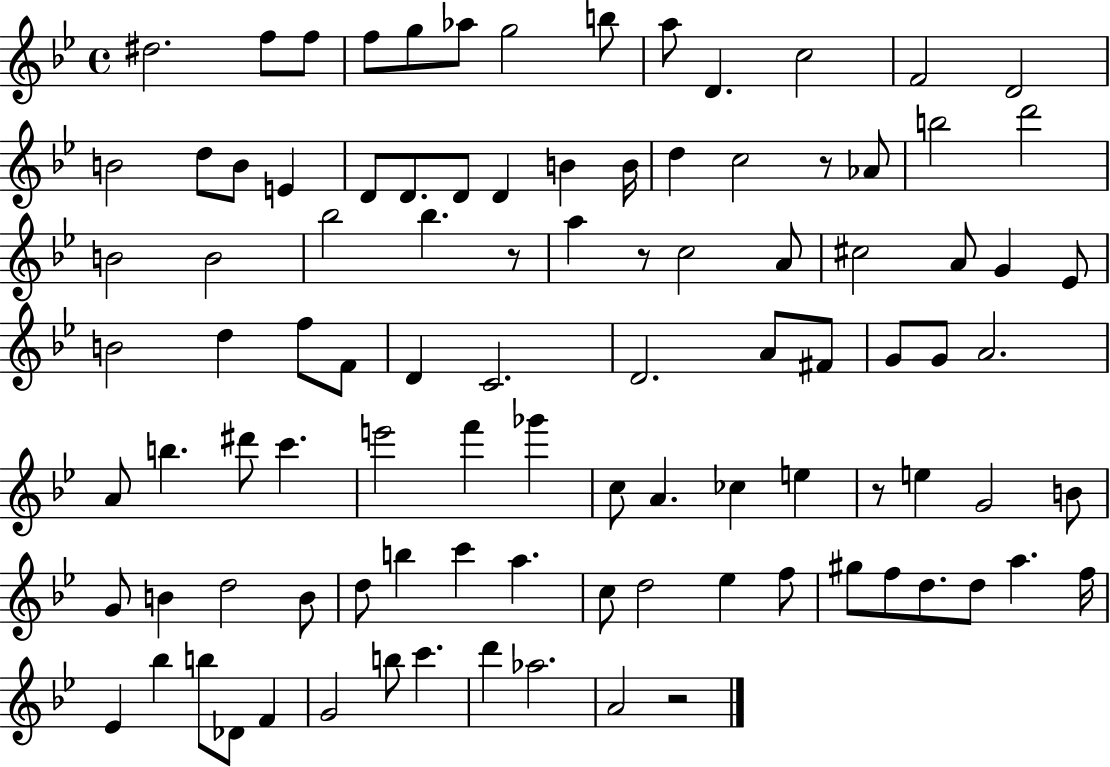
{
  \clef treble
  \time 4/4
  \defaultTimeSignature
  \key bes \major
  dis''2. f''8 f''8 | f''8 g''8 aes''8 g''2 b''8 | a''8 d'4. c''2 | f'2 d'2 | \break b'2 d''8 b'8 e'4 | d'8 d'8. d'8 d'4 b'4 b'16 | d''4 c''2 r8 aes'8 | b''2 d'''2 | \break b'2 b'2 | bes''2 bes''4. r8 | a''4 r8 c''2 a'8 | cis''2 a'8 g'4 ees'8 | \break b'2 d''4 f''8 f'8 | d'4 c'2. | d'2. a'8 fis'8 | g'8 g'8 a'2. | \break a'8 b''4. dis'''8 c'''4. | e'''2 f'''4 ges'''4 | c''8 a'4. ces''4 e''4 | r8 e''4 g'2 b'8 | \break g'8 b'4 d''2 b'8 | d''8 b''4 c'''4 a''4. | c''8 d''2 ees''4 f''8 | gis''8 f''8 d''8. d''8 a''4. f''16 | \break ees'4 bes''4 b''8 des'8 f'4 | g'2 b''8 c'''4. | d'''4 aes''2. | a'2 r2 | \break \bar "|."
}